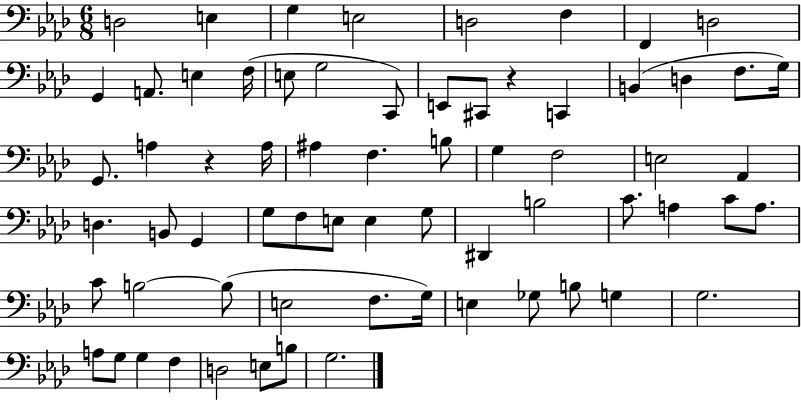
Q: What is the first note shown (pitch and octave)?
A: D3